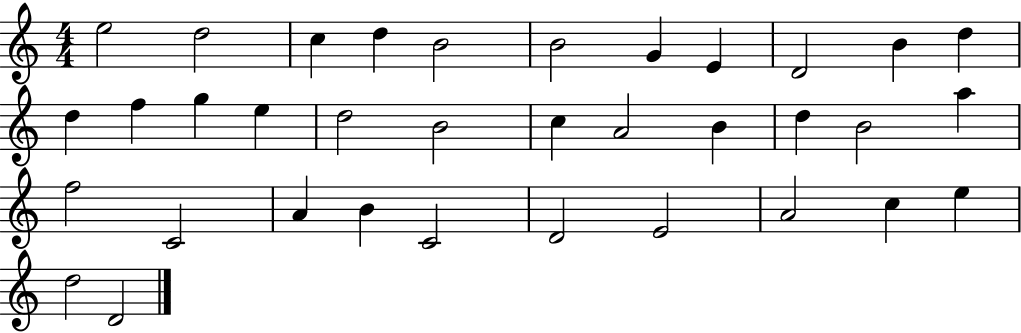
X:1
T:
M:4/4
L:1/8
K:C
e4 d4 | c2 d2 B4 | B4 G2 E2 | D4 B2 d2 |
d2 f2 g2 e2 | d4 B4 | c2 A4 B2 | d2 B4 a2 |
f4 C4 | A2 B2 C4 | D4 E4 | A4 c2 e2 |
d4 D4 |]